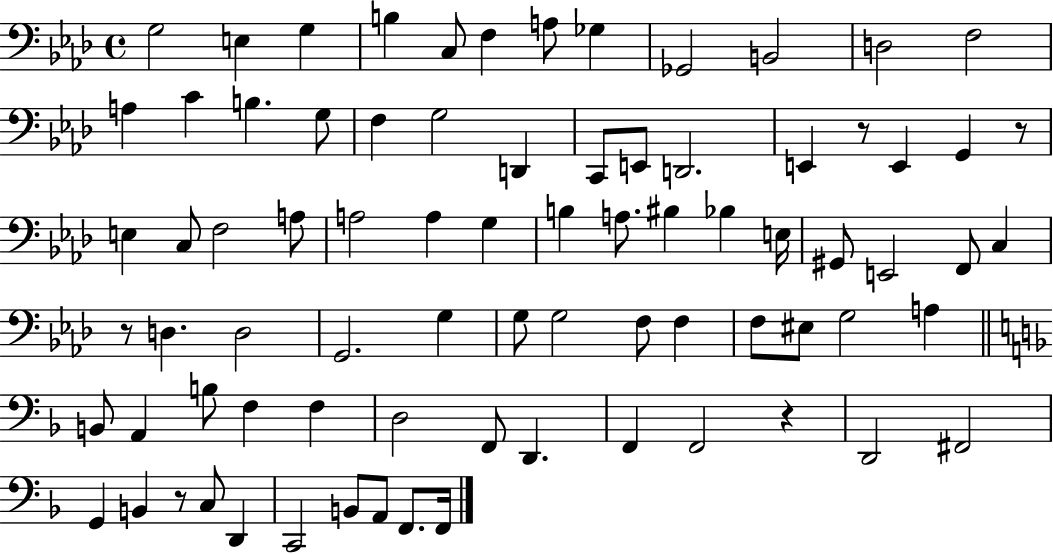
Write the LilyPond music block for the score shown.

{
  \clef bass
  \time 4/4
  \defaultTimeSignature
  \key aes \major
  g2 e4 g4 | b4 c8 f4 a8 ges4 | ges,2 b,2 | d2 f2 | \break a4 c'4 b4. g8 | f4 g2 d,4 | c,8 e,8 d,2. | e,4 r8 e,4 g,4 r8 | \break e4 c8 f2 a8 | a2 a4 g4 | b4 a8. bis4 bes4 e16 | gis,8 e,2 f,8 c4 | \break r8 d4. d2 | g,2. g4 | g8 g2 f8 f4 | f8 eis8 g2 a4 | \break \bar "||" \break \key d \minor b,8 a,4 b8 f4 f4 | d2 f,8 d,4. | f,4 f,2 r4 | d,2 fis,2 | \break g,4 b,4 r8 c8 d,4 | c,2 b,8 a,8 f,8. f,16 | \bar "|."
}